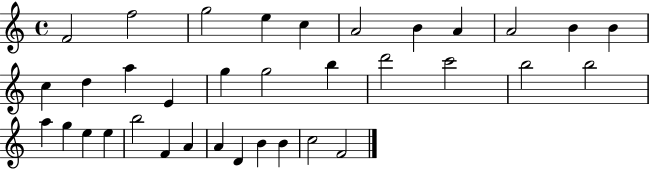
F4/h F5/h G5/h E5/q C5/q A4/h B4/q A4/q A4/h B4/q B4/q C5/q D5/q A5/q E4/q G5/q G5/h B5/q D6/h C6/h B5/h B5/h A5/q G5/q E5/q E5/q B5/h F4/q A4/q A4/q D4/q B4/q B4/q C5/h F4/h